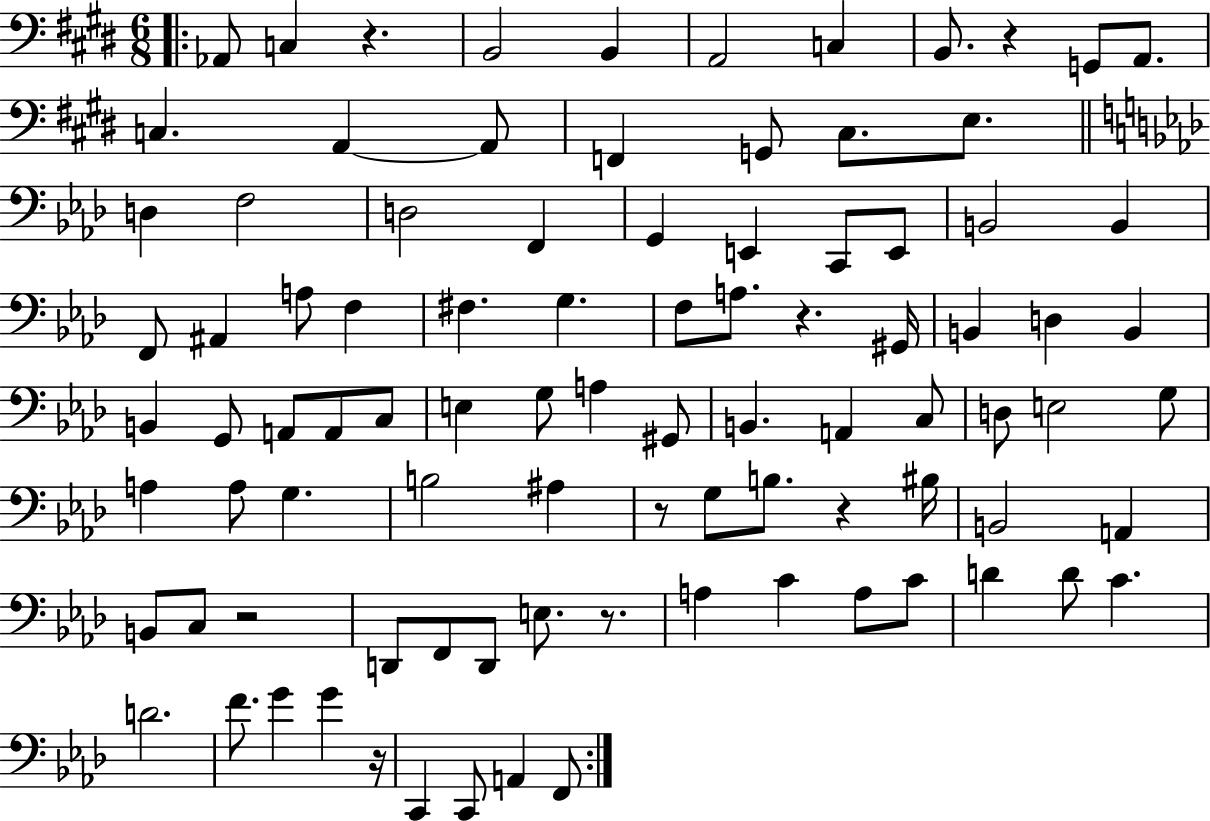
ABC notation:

X:1
T:
M:6/8
L:1/8
K:E clef=bass
|: _A,, =C,2 z3 | B,,4 B,,2 | A,,4 =C,2 | B,,3/2 z2 =G,, A,,3/2 |
=C,3 A,,2- A,, | =F,,2 =G,, C,3/2 E,3/2 ||
K:Fm clef=bass
=D,2 F,4 | =D,4 F,,2 | G,,2 =E,,2 C,, =E,, | =B,,4 =B,,2 |
F,, ^A,,2 =A, F,2 | ^F,3 G,3 | F, =A,3/2 z3 ^G,,/2 | =B,,2 =D,2 =B,,2 |
=B,,2 G,, =A,, =A,, C, | =E,2 G, =A,2 ^G,, | =B,,3 =A,,2 C, | =D, =E,4 G, |
=A,2 =A, G,3 | =B,4 ^A,2 | z G, =B,3/2 z2 ^B,/2 | =B,,4 =A,,2 |
=B,, C, z4 | =D,, F,, =D,, =E,3/2 z3/2 | =A,2 C2 =A, C | =D2 =D C3 |
=D6 | F3/2 G2 G2 z/2 | C,,2 C,, =A,,2 F,, :|